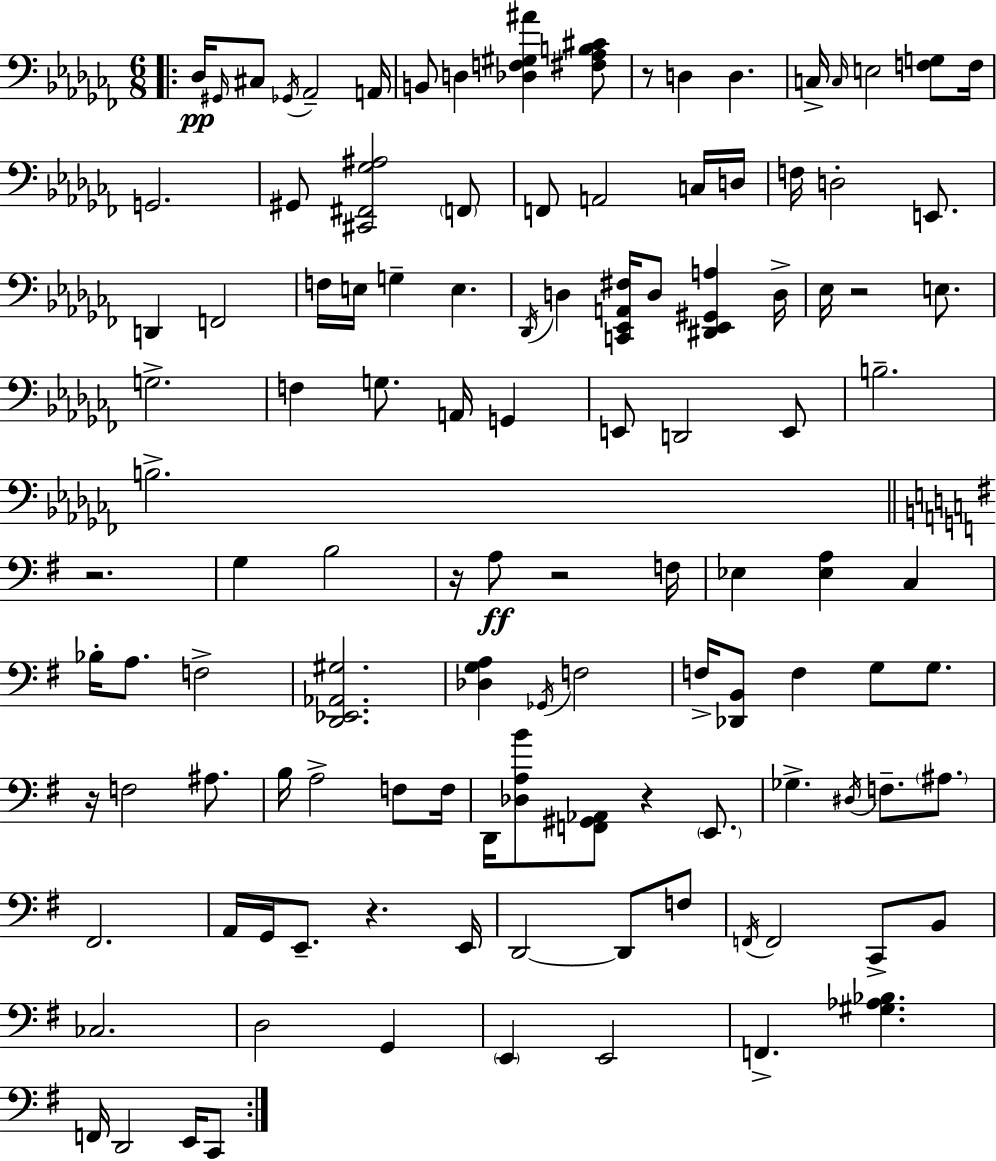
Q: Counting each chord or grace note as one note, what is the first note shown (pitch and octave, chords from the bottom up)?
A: Db3